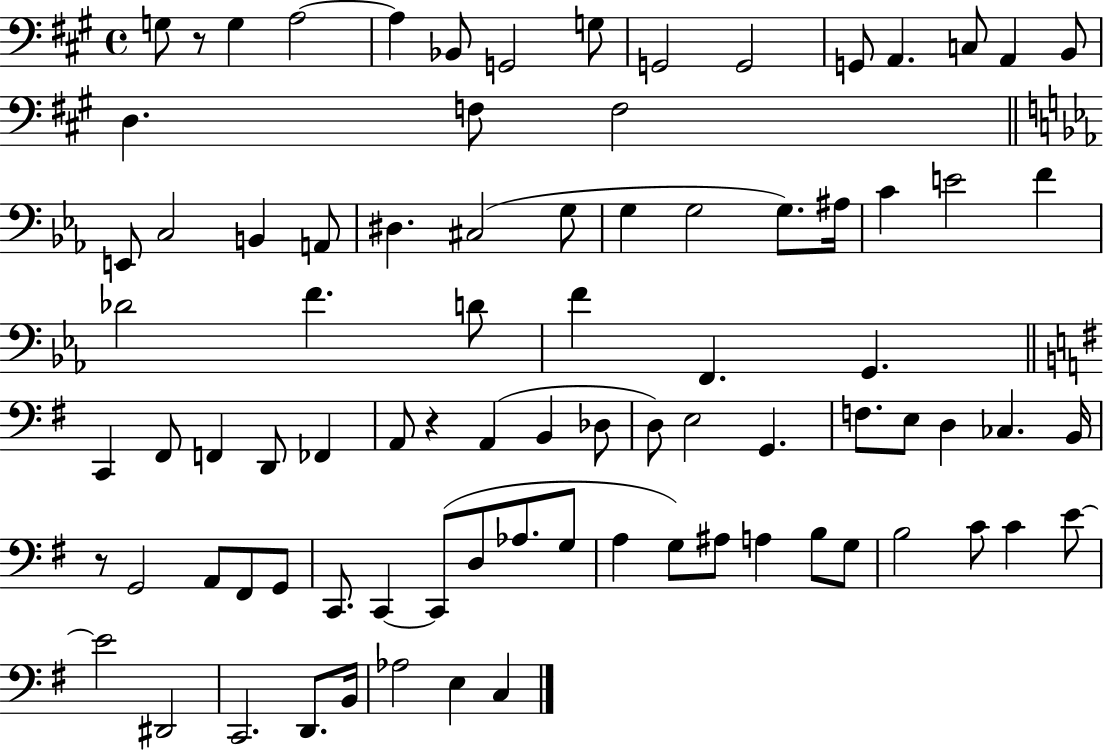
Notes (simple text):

G3/e R/e G3/q A3/h A3/q Bb2/e G2/h G3/e G2/h G2/h G2/e A2/q. C3/e A2/q B2/e D3/q. F3/e F3/h E2/e C3/h B2/q A2/e D#3/q. C#3/h G3/e G3/q G3/h G3/e. A#3/s C4/q E4/h F4/q Db4/h F4/q. D4/e F4/q F2/q. G2/q. C2/q F#2/e F2/q D2/e Fb2/q A2/e R/q A2/q B2/q Db3/e D3/e E3/h G2/q. F3/e. E3/e D3/q Cb3/q. B2/s R/e G2/h A2/e F#2/e G2/e C2/e. C2/q C2/e D3/e Ab3/e. G3/e A3/q G3/e A#3/e A3/q B3/e G3/e B3/h C4/e C4/q E4/e E4/h D#2/h C2/h. D2/e. B2/s Ab3/h E3/q C3/q